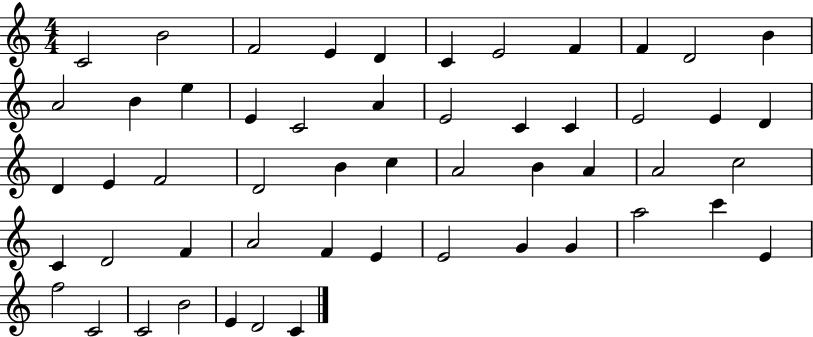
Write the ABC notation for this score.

X:1
T:
M:4/4
L:1/8
K:C
C4 B4 | F4 E2 D2 | C2 E4 F2 | F2 D4 B2 |
A4 B2 e2 | E2 C4 A2 | E4 C2 C2 | E4 E2 D2 |
D2 E2 F4 | D4 B2 c2 | A4 B2 A2 | A4 c4 |
C2 D4 F2 | A4 F2 E2 | E4 G2 G2 | a4 c'2 E2 |
f4 C4 | C4 B4 | E2 D4 C2 |]